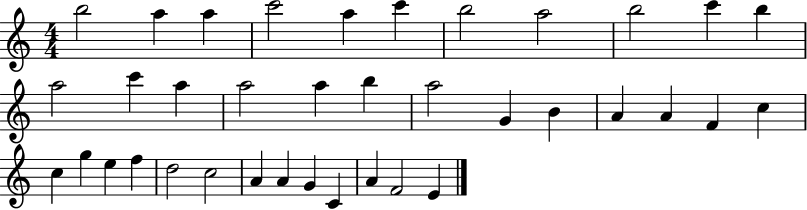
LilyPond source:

{
  \clef treble
  \numericTimeSignature
  \time 4/4
  \key c \major
  b''2 a''4 a''4 | c'''2 a''4 c'''4 | b''2 a''2 | b''2 c'''4 b''4 | \break a''2 c'''4 a''4 | a''2 a''4 b''4 | a''2 g'4 b'4 | a'4 a'4 f'4 c''4 | \break c''4 g''4 e''4 f''4 | d''2 c''2 | a'4 a'4 g'4 c'4 | a'4 f'2 e'4 | \break \bar "|."
}